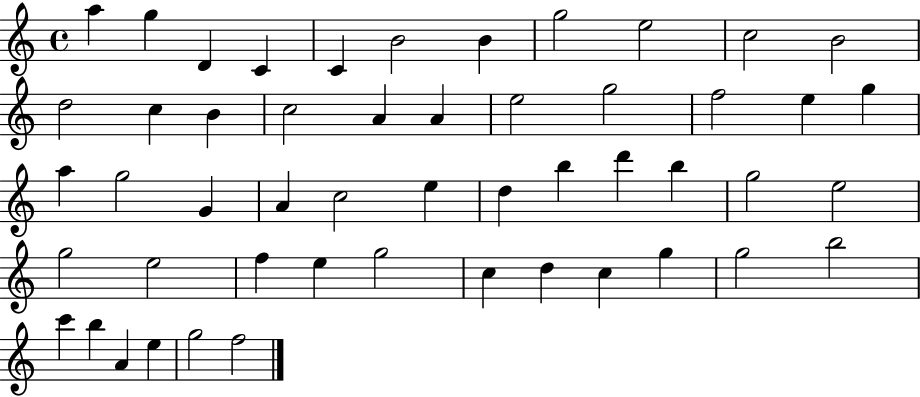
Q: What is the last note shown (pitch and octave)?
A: F5